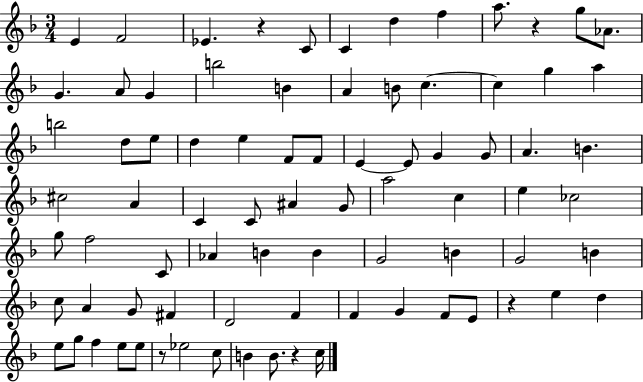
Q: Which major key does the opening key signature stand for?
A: F major